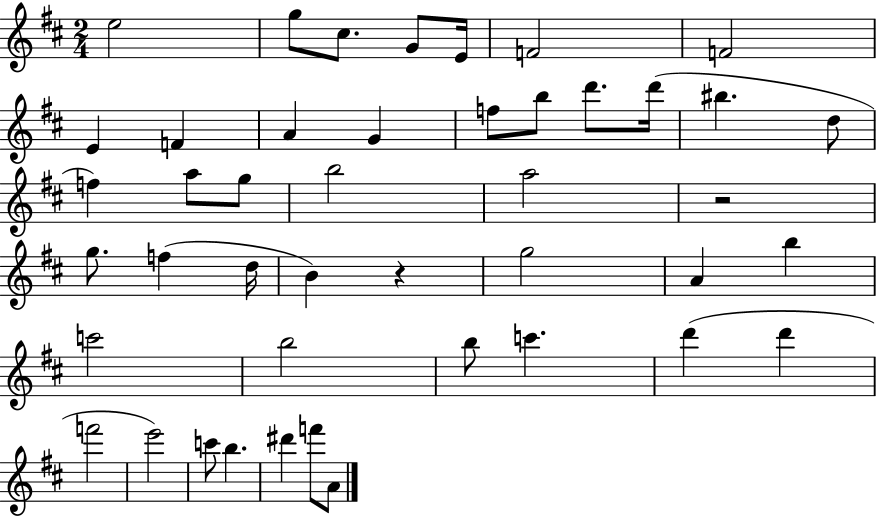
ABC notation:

X:1
T:
M:2/4
L:1/8
K:D
e4 | g c3/2 G E/2 | =F4 | =F4 |
E2 =F2 | A2 G2 | =f b d'3/2 (d'/2 | ^b3 d |
=f2) a g | b4 | a4 | z4 |
g3/2 (=f2 d/2 | B2) z2 | g4 | A2 b2 |
=c'4 | b4 | b =c'3 | (d'2 d'2 |
=f'4 | e'4) | =c' b3 | ^d'2 =f' A |]